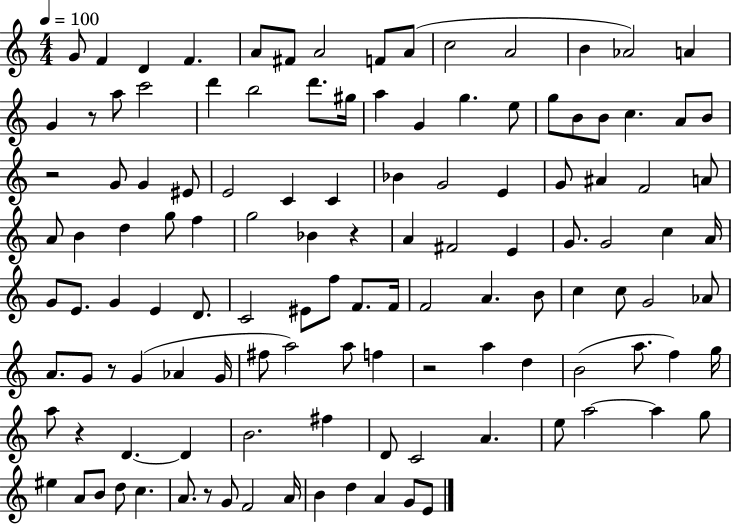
X:1
T:
M:4/4
L:1/8
Q:1/4=100
K:C
G F2 D2 F3 | A ^F A4 =F (A | c4 A4 | B2 _A4) =A2 |
G2 z a c'4 | d'2 b4 d'3/2 ^g/2 | a2 G2 g3 e | g B B c3 A B |
z4 G G2 ^E | E4 C2 C2 | _B2 G4 E2 | G ^A2 F4 =A |
A B2 d2 g f2 | g4 _B2 z2 | A2 ^F4 E2 | G3/2 G4 c2 A/2 |
G E3/2 G2 E2 D3/2 | C4 ^E f F3/2 F/2 | F4 A3 B | c2 c G4 _A |
A3/2 G z (G2 _A2 G/2 | ^f a4) a =f2 | z4 a2 d2 | (B4 a3/2 f2) g/2 |
a z2 D3- D2 | B6 ^f2 | D C4 A3 | e a4- a2 g |
^e2 A B d c3 | A3/2 z G F4 A/2 | B2 d2 A2 G E |]